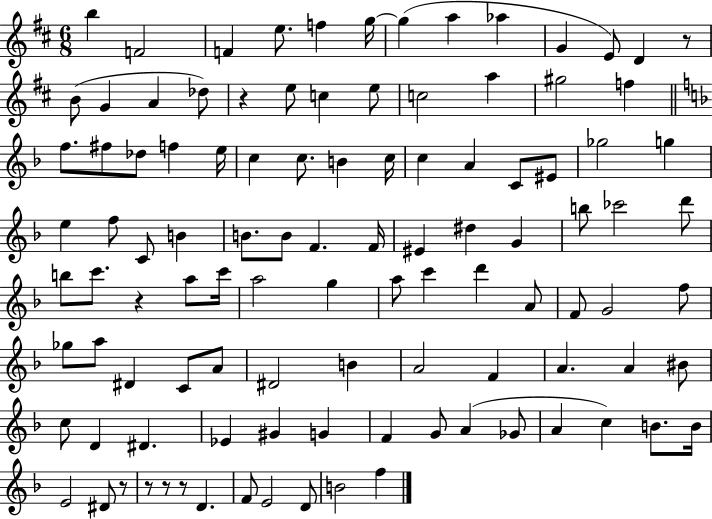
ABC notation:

X:1
T:
M:6/8
L:1/8
K:D
b2 =F4 | =F2 e3/2 =f2 g/2- | (g2 a2 _a2 | G2 E) D2 z |
(B G2 A2 _d) | z2 e =c2 e | =c4 a2 | ^g4 =f2 ||
K:F
f3/2 ^f _d =f2 e/2 | c2 c3/2 =B2 c/2 | c2 A2 C ^E | _g4 =g2 |
e2 f C =B2 | =B3/2 =B F3 F/2 | ^E2 ^d2 G2 | =b _c'4 d' |
=b c'3/2 z2 a c'/2 | a4 g2 | a c'2 d'2 A | F G4 f |
_g a ^D2 C A | ^D4 =B2 | A4 F2 | A3 A2 ^B |
c D2 ^D3 | _E2 ^G2 =G2 | F2 G (A2 _G | A2 c2) =B3/2 =B/2 |
E4 ^D z | z z z D3 | F E4 D | =B4 f2 |]